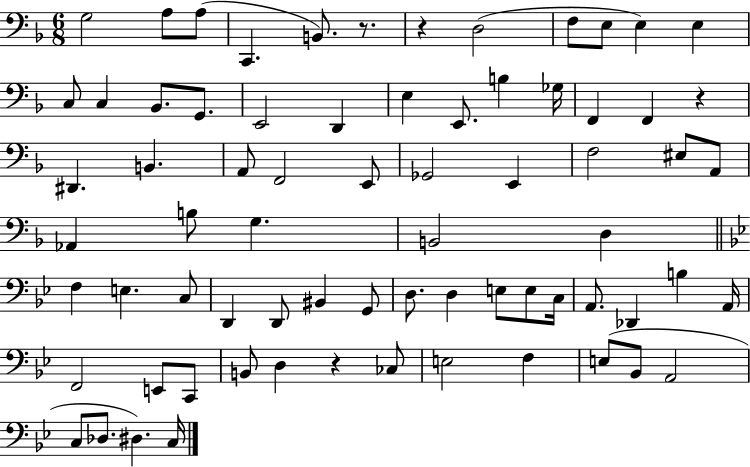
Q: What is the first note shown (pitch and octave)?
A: G3